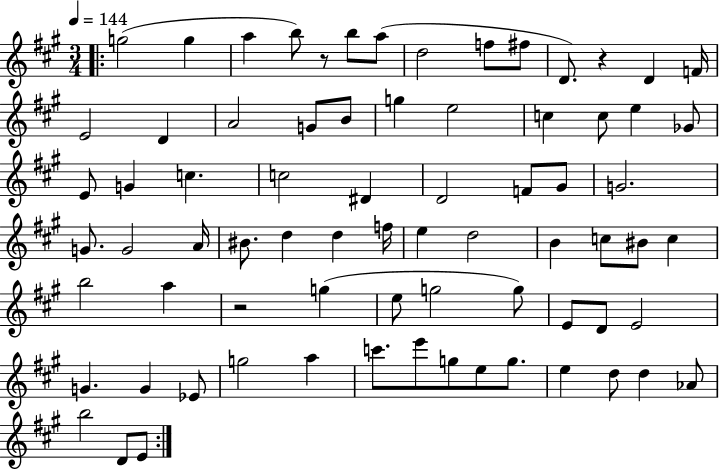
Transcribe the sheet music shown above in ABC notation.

X:1
T:
M:3/4
L:1/8
Q:1/4=144
K:A
|: (=g4 =g2 | a2 b) z b (a | d4 =f ^f | D3/2) z2 D2 =F/2 |
E4 D2 | A4 =G B | =g2 e4 | =c2 =c e2 _G |
E =G2 =c3 | =c4 ^D2 | D4 =F G | =G6 |
=G3/2 =G4 A/2 | ^B3/2 d2 d2 =f/2 | e2 d4 | B2 =c ^B =c2 |
b4 a2 | z4 (=g2 | e =g4 =g) | E D E4 |
=G3 =G2 _E | =g4 a2 | =c'3/2 e' =g e =g3/2 | e2 d d2 _A |
b4 D E :|